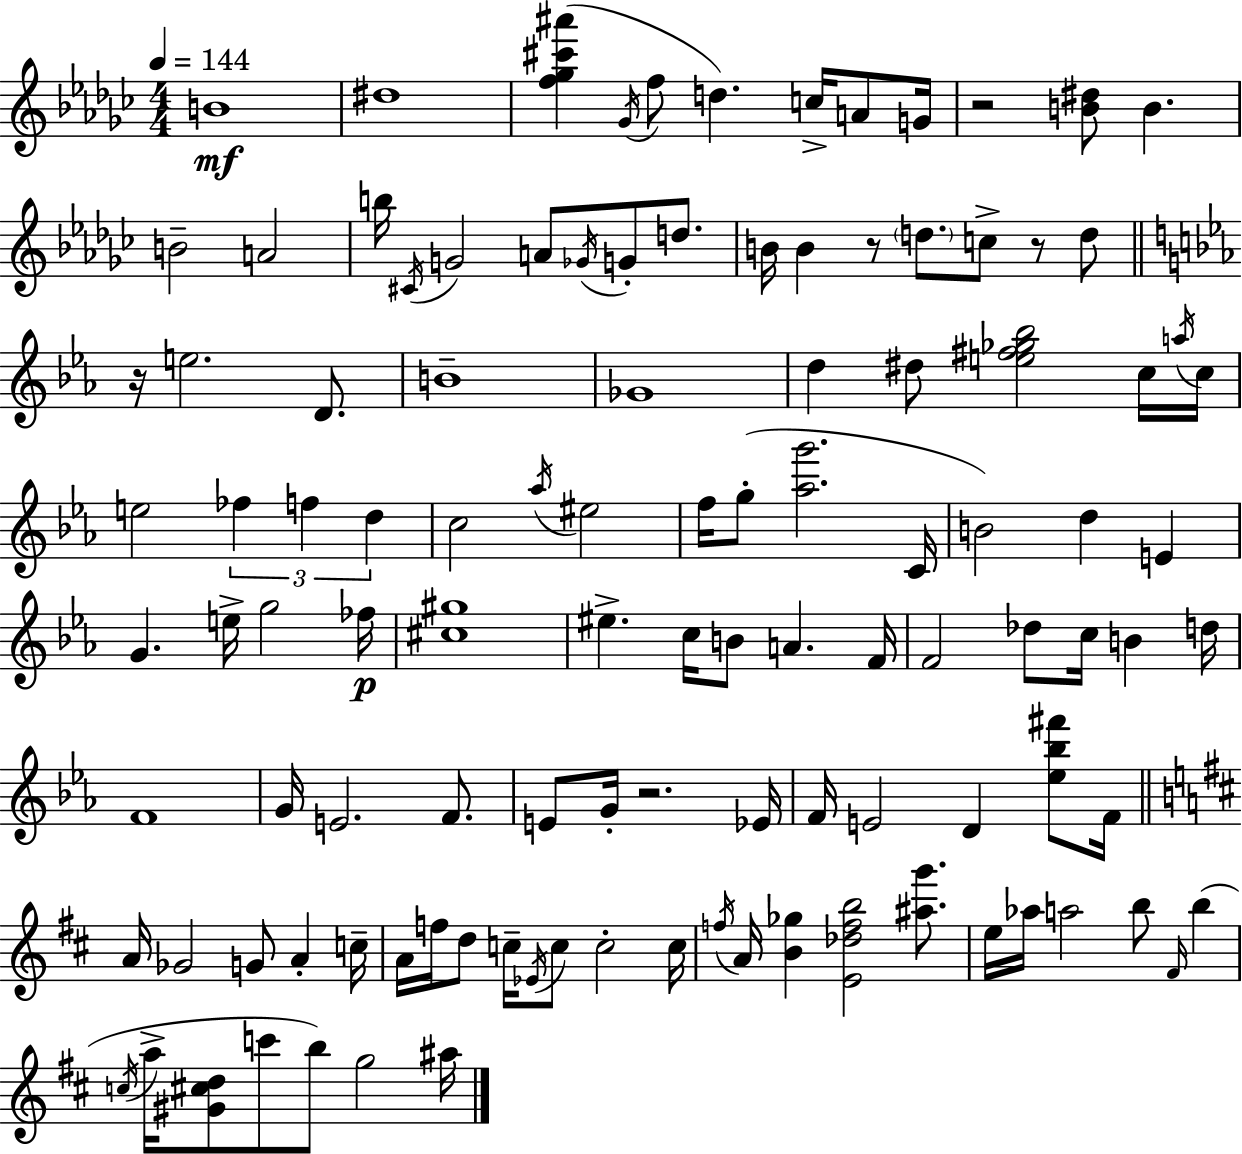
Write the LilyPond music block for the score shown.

{
  \clef treble
  \numericTimeSignature
  \time 4/4
  \key ees \minor
  \tempo 4 = 144
  b'1\mf | dis''1 | <f'' ges'' cis''' ais'''>4( \acciaccatura { ges'16 } f''8 d''4.) c''16-> a'8 g'16 | r2 <b' dis''>8 b'4. | \break b'2-- a'2 | b''16 \acciaccatura { cis'16 } g'2 a'8 \acciaccatura { ges'16 } g'8-. d''8. | b'16 b'4 r8 \parenthesize d''8. c''8-> r8 d''8 | \bar "||" \break \key ees \major r16 e''2. d'8. | b'1-- | ges'1 | d''4 dis''8 <e'' fis'' ges'' bes''>2 c''16 \acciaccatura { a''16 } c''16 | \break e''2 \tuplet 3/2 { fes''4 f''4 d''4 } | c''2 \acciaccatura { aes''16 } eis''2 | f''16 g''8-.( <aes'' g'''>2. c'16 | b'2) d''4 e'4 | \break g'4. e''16-> g''2 fes''16\p | <cis'' gis''>1 | eis''4.-> c''16 b'8 a'4. f'16 | f'2 des''8 c''16 b'4 d''16 | \break f'1 | g'16 e'2. f'8. | e'8 g'16-. r2. ees'16 | f'16 e'2 d'4 <ees'' bes'' fis'''>8 f'16 | \break \bar "||" \break \key d \major a'16 ges'2 g'8 a'4-. c''16-- | a'16 f''16 d''8 c''16-- \acciaccatura { ees'16 } c''8 c''2-. c''16 | \acciaccatura { f''16 } a'16 <b' ges''>4 <e' des'' f'' b''>2 <ais'' g'''>8. | e''16 aes''16 a''2 b''8 \grace { fis'16 } b''4( | \break \acciaccatura { c''16 } a''16-> <gis' cis'' d''>8 c'''8 b''8) g''2 ais''16 | \bar "|."
}